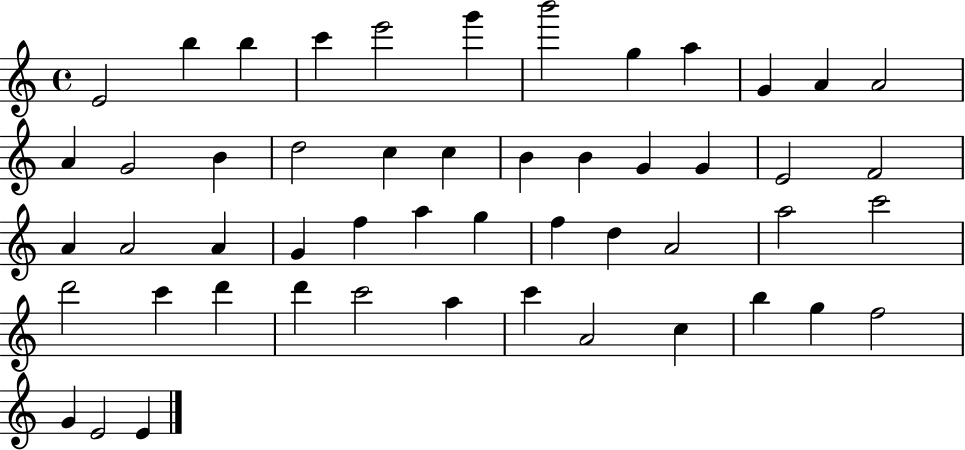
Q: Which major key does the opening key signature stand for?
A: C major